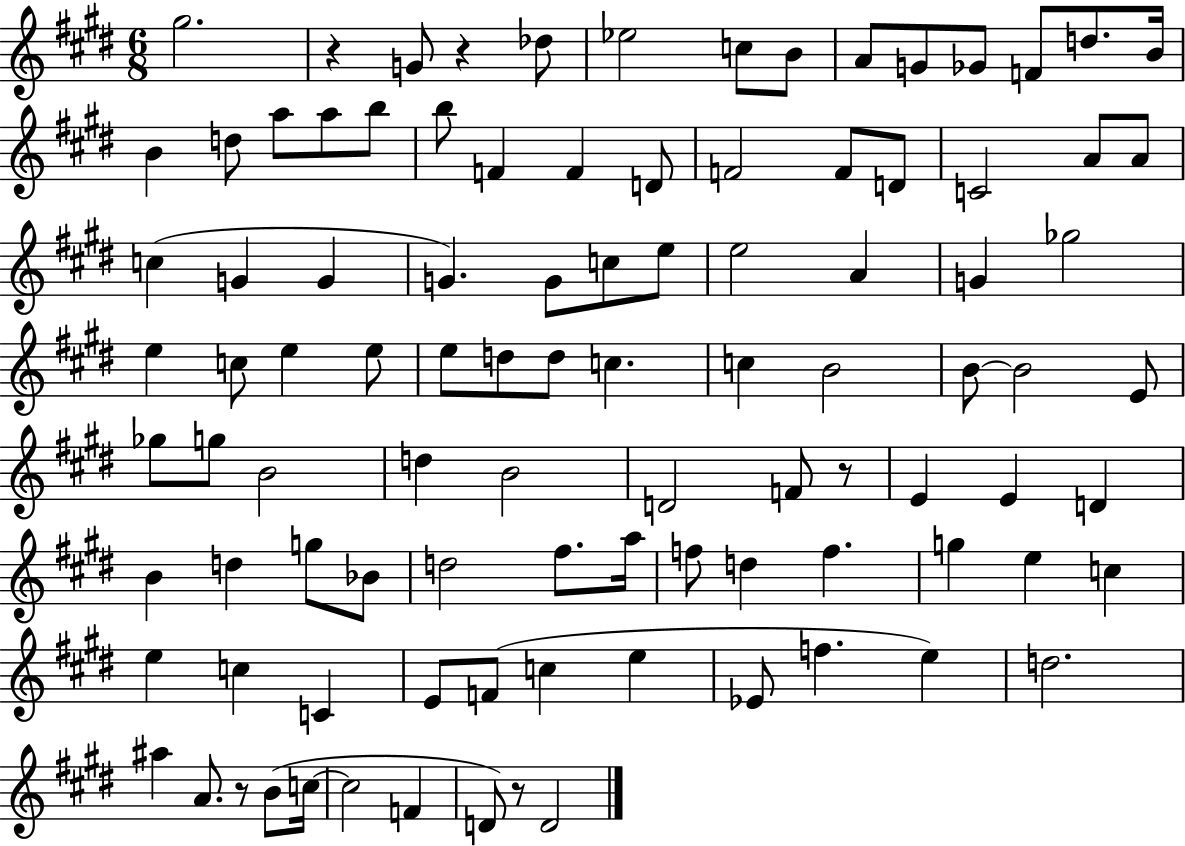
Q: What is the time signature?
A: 6/8